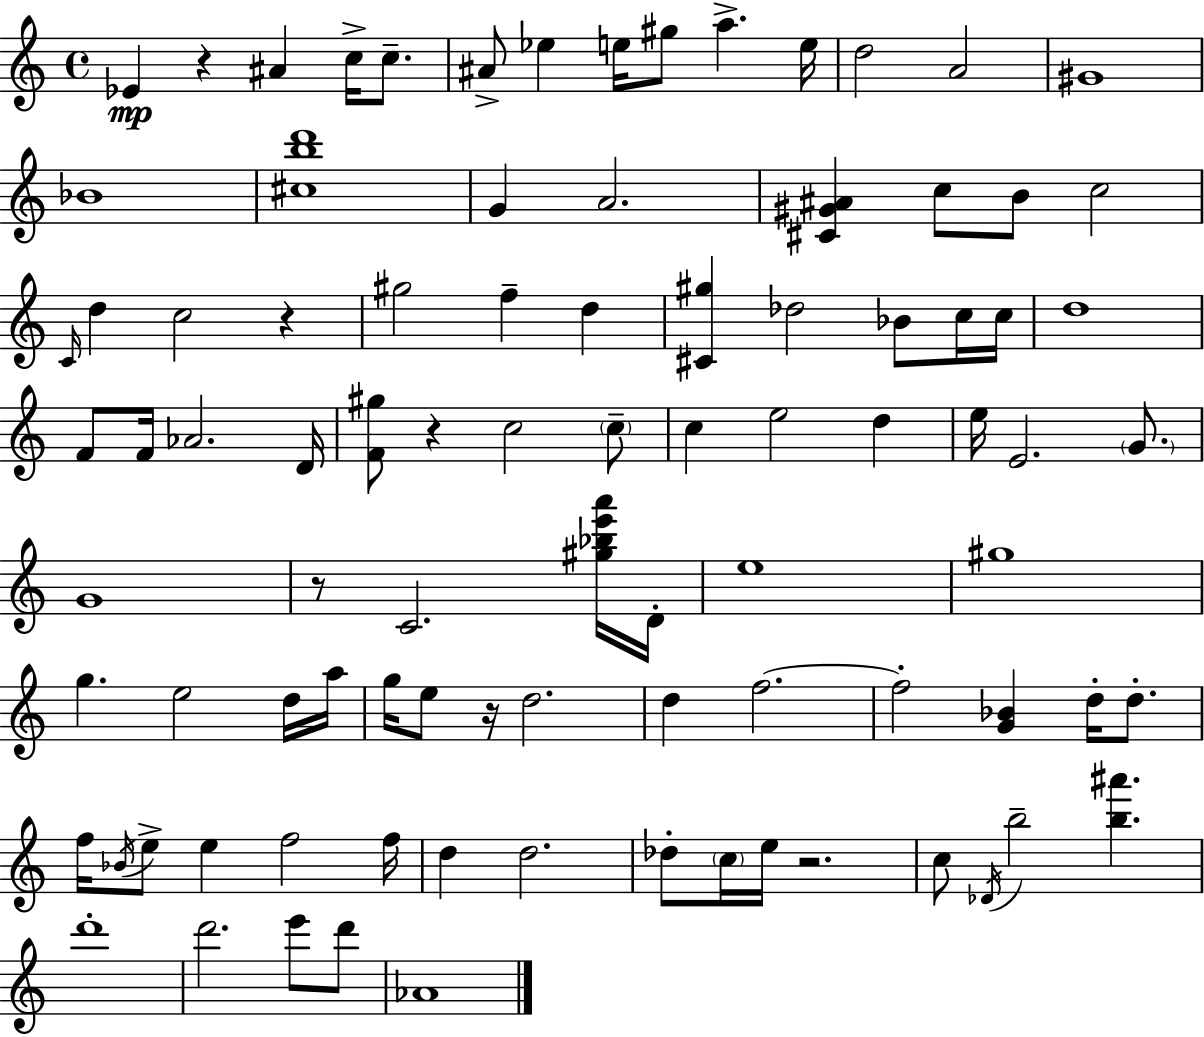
X:1
T:
M:C
L:1/8
K:C
!mp!_E2 z2 ^A2 !accent!c/2 !tenuto!c3/2 | !accent!^A _e2 =e/2 ^g !accent!=a3 =e/2 | d4 A4 | ^G8 |
_B8 | [^cbd']8 | G2 A6 | [^C^G^A]2 =c B =c4 |
{C/2} d2 c4 z2 | ^g4 !tenuto!f2 d2 | [^C^g]2 _d4 _B =c/2 =c/2 | d8 |
F F/2 _A6 D/2 | [F^g] z2 c4 !tenuto!c | c2 e4 d2 | e/2 E6 G3/2 |
G8 | z C6 [^g_be'a']/2 .D/2 | e8 | ^g8 |
g3 e4 d/2 a/2 | g/2 e z/2 d6 | d2 f6- | .f4 [G_B]2 .d/2 .d3/2 |
f/2 {/_B/2} !accent!e e2 f4 f/2 | d2 d6 | ._d c/2 e/2 z6 | c {/_D/2} !tenuto!b4 [b^a']3 |
.d'8 | d'6 e' d' | _A8 |]